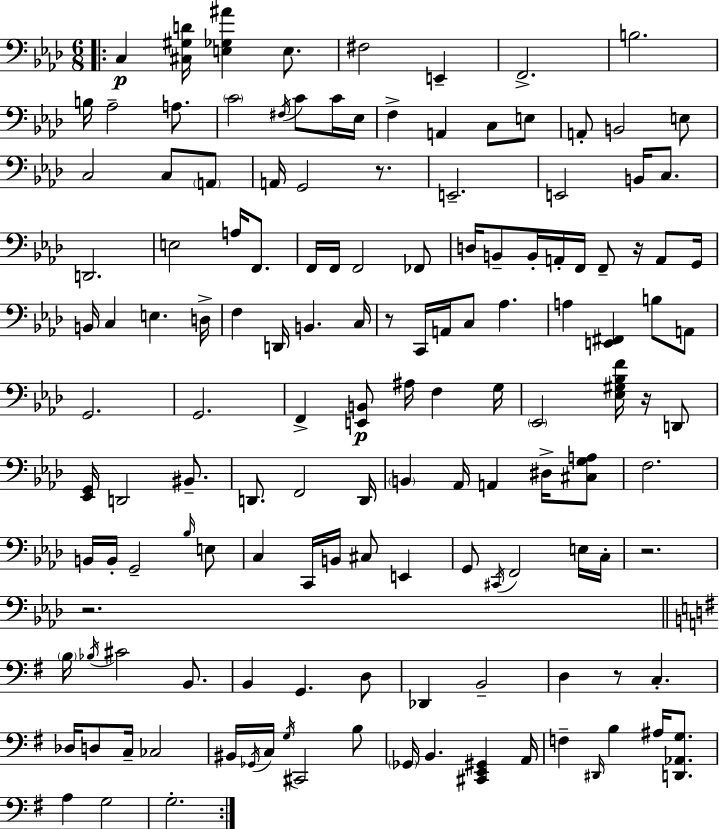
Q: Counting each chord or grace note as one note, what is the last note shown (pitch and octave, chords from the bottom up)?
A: G3